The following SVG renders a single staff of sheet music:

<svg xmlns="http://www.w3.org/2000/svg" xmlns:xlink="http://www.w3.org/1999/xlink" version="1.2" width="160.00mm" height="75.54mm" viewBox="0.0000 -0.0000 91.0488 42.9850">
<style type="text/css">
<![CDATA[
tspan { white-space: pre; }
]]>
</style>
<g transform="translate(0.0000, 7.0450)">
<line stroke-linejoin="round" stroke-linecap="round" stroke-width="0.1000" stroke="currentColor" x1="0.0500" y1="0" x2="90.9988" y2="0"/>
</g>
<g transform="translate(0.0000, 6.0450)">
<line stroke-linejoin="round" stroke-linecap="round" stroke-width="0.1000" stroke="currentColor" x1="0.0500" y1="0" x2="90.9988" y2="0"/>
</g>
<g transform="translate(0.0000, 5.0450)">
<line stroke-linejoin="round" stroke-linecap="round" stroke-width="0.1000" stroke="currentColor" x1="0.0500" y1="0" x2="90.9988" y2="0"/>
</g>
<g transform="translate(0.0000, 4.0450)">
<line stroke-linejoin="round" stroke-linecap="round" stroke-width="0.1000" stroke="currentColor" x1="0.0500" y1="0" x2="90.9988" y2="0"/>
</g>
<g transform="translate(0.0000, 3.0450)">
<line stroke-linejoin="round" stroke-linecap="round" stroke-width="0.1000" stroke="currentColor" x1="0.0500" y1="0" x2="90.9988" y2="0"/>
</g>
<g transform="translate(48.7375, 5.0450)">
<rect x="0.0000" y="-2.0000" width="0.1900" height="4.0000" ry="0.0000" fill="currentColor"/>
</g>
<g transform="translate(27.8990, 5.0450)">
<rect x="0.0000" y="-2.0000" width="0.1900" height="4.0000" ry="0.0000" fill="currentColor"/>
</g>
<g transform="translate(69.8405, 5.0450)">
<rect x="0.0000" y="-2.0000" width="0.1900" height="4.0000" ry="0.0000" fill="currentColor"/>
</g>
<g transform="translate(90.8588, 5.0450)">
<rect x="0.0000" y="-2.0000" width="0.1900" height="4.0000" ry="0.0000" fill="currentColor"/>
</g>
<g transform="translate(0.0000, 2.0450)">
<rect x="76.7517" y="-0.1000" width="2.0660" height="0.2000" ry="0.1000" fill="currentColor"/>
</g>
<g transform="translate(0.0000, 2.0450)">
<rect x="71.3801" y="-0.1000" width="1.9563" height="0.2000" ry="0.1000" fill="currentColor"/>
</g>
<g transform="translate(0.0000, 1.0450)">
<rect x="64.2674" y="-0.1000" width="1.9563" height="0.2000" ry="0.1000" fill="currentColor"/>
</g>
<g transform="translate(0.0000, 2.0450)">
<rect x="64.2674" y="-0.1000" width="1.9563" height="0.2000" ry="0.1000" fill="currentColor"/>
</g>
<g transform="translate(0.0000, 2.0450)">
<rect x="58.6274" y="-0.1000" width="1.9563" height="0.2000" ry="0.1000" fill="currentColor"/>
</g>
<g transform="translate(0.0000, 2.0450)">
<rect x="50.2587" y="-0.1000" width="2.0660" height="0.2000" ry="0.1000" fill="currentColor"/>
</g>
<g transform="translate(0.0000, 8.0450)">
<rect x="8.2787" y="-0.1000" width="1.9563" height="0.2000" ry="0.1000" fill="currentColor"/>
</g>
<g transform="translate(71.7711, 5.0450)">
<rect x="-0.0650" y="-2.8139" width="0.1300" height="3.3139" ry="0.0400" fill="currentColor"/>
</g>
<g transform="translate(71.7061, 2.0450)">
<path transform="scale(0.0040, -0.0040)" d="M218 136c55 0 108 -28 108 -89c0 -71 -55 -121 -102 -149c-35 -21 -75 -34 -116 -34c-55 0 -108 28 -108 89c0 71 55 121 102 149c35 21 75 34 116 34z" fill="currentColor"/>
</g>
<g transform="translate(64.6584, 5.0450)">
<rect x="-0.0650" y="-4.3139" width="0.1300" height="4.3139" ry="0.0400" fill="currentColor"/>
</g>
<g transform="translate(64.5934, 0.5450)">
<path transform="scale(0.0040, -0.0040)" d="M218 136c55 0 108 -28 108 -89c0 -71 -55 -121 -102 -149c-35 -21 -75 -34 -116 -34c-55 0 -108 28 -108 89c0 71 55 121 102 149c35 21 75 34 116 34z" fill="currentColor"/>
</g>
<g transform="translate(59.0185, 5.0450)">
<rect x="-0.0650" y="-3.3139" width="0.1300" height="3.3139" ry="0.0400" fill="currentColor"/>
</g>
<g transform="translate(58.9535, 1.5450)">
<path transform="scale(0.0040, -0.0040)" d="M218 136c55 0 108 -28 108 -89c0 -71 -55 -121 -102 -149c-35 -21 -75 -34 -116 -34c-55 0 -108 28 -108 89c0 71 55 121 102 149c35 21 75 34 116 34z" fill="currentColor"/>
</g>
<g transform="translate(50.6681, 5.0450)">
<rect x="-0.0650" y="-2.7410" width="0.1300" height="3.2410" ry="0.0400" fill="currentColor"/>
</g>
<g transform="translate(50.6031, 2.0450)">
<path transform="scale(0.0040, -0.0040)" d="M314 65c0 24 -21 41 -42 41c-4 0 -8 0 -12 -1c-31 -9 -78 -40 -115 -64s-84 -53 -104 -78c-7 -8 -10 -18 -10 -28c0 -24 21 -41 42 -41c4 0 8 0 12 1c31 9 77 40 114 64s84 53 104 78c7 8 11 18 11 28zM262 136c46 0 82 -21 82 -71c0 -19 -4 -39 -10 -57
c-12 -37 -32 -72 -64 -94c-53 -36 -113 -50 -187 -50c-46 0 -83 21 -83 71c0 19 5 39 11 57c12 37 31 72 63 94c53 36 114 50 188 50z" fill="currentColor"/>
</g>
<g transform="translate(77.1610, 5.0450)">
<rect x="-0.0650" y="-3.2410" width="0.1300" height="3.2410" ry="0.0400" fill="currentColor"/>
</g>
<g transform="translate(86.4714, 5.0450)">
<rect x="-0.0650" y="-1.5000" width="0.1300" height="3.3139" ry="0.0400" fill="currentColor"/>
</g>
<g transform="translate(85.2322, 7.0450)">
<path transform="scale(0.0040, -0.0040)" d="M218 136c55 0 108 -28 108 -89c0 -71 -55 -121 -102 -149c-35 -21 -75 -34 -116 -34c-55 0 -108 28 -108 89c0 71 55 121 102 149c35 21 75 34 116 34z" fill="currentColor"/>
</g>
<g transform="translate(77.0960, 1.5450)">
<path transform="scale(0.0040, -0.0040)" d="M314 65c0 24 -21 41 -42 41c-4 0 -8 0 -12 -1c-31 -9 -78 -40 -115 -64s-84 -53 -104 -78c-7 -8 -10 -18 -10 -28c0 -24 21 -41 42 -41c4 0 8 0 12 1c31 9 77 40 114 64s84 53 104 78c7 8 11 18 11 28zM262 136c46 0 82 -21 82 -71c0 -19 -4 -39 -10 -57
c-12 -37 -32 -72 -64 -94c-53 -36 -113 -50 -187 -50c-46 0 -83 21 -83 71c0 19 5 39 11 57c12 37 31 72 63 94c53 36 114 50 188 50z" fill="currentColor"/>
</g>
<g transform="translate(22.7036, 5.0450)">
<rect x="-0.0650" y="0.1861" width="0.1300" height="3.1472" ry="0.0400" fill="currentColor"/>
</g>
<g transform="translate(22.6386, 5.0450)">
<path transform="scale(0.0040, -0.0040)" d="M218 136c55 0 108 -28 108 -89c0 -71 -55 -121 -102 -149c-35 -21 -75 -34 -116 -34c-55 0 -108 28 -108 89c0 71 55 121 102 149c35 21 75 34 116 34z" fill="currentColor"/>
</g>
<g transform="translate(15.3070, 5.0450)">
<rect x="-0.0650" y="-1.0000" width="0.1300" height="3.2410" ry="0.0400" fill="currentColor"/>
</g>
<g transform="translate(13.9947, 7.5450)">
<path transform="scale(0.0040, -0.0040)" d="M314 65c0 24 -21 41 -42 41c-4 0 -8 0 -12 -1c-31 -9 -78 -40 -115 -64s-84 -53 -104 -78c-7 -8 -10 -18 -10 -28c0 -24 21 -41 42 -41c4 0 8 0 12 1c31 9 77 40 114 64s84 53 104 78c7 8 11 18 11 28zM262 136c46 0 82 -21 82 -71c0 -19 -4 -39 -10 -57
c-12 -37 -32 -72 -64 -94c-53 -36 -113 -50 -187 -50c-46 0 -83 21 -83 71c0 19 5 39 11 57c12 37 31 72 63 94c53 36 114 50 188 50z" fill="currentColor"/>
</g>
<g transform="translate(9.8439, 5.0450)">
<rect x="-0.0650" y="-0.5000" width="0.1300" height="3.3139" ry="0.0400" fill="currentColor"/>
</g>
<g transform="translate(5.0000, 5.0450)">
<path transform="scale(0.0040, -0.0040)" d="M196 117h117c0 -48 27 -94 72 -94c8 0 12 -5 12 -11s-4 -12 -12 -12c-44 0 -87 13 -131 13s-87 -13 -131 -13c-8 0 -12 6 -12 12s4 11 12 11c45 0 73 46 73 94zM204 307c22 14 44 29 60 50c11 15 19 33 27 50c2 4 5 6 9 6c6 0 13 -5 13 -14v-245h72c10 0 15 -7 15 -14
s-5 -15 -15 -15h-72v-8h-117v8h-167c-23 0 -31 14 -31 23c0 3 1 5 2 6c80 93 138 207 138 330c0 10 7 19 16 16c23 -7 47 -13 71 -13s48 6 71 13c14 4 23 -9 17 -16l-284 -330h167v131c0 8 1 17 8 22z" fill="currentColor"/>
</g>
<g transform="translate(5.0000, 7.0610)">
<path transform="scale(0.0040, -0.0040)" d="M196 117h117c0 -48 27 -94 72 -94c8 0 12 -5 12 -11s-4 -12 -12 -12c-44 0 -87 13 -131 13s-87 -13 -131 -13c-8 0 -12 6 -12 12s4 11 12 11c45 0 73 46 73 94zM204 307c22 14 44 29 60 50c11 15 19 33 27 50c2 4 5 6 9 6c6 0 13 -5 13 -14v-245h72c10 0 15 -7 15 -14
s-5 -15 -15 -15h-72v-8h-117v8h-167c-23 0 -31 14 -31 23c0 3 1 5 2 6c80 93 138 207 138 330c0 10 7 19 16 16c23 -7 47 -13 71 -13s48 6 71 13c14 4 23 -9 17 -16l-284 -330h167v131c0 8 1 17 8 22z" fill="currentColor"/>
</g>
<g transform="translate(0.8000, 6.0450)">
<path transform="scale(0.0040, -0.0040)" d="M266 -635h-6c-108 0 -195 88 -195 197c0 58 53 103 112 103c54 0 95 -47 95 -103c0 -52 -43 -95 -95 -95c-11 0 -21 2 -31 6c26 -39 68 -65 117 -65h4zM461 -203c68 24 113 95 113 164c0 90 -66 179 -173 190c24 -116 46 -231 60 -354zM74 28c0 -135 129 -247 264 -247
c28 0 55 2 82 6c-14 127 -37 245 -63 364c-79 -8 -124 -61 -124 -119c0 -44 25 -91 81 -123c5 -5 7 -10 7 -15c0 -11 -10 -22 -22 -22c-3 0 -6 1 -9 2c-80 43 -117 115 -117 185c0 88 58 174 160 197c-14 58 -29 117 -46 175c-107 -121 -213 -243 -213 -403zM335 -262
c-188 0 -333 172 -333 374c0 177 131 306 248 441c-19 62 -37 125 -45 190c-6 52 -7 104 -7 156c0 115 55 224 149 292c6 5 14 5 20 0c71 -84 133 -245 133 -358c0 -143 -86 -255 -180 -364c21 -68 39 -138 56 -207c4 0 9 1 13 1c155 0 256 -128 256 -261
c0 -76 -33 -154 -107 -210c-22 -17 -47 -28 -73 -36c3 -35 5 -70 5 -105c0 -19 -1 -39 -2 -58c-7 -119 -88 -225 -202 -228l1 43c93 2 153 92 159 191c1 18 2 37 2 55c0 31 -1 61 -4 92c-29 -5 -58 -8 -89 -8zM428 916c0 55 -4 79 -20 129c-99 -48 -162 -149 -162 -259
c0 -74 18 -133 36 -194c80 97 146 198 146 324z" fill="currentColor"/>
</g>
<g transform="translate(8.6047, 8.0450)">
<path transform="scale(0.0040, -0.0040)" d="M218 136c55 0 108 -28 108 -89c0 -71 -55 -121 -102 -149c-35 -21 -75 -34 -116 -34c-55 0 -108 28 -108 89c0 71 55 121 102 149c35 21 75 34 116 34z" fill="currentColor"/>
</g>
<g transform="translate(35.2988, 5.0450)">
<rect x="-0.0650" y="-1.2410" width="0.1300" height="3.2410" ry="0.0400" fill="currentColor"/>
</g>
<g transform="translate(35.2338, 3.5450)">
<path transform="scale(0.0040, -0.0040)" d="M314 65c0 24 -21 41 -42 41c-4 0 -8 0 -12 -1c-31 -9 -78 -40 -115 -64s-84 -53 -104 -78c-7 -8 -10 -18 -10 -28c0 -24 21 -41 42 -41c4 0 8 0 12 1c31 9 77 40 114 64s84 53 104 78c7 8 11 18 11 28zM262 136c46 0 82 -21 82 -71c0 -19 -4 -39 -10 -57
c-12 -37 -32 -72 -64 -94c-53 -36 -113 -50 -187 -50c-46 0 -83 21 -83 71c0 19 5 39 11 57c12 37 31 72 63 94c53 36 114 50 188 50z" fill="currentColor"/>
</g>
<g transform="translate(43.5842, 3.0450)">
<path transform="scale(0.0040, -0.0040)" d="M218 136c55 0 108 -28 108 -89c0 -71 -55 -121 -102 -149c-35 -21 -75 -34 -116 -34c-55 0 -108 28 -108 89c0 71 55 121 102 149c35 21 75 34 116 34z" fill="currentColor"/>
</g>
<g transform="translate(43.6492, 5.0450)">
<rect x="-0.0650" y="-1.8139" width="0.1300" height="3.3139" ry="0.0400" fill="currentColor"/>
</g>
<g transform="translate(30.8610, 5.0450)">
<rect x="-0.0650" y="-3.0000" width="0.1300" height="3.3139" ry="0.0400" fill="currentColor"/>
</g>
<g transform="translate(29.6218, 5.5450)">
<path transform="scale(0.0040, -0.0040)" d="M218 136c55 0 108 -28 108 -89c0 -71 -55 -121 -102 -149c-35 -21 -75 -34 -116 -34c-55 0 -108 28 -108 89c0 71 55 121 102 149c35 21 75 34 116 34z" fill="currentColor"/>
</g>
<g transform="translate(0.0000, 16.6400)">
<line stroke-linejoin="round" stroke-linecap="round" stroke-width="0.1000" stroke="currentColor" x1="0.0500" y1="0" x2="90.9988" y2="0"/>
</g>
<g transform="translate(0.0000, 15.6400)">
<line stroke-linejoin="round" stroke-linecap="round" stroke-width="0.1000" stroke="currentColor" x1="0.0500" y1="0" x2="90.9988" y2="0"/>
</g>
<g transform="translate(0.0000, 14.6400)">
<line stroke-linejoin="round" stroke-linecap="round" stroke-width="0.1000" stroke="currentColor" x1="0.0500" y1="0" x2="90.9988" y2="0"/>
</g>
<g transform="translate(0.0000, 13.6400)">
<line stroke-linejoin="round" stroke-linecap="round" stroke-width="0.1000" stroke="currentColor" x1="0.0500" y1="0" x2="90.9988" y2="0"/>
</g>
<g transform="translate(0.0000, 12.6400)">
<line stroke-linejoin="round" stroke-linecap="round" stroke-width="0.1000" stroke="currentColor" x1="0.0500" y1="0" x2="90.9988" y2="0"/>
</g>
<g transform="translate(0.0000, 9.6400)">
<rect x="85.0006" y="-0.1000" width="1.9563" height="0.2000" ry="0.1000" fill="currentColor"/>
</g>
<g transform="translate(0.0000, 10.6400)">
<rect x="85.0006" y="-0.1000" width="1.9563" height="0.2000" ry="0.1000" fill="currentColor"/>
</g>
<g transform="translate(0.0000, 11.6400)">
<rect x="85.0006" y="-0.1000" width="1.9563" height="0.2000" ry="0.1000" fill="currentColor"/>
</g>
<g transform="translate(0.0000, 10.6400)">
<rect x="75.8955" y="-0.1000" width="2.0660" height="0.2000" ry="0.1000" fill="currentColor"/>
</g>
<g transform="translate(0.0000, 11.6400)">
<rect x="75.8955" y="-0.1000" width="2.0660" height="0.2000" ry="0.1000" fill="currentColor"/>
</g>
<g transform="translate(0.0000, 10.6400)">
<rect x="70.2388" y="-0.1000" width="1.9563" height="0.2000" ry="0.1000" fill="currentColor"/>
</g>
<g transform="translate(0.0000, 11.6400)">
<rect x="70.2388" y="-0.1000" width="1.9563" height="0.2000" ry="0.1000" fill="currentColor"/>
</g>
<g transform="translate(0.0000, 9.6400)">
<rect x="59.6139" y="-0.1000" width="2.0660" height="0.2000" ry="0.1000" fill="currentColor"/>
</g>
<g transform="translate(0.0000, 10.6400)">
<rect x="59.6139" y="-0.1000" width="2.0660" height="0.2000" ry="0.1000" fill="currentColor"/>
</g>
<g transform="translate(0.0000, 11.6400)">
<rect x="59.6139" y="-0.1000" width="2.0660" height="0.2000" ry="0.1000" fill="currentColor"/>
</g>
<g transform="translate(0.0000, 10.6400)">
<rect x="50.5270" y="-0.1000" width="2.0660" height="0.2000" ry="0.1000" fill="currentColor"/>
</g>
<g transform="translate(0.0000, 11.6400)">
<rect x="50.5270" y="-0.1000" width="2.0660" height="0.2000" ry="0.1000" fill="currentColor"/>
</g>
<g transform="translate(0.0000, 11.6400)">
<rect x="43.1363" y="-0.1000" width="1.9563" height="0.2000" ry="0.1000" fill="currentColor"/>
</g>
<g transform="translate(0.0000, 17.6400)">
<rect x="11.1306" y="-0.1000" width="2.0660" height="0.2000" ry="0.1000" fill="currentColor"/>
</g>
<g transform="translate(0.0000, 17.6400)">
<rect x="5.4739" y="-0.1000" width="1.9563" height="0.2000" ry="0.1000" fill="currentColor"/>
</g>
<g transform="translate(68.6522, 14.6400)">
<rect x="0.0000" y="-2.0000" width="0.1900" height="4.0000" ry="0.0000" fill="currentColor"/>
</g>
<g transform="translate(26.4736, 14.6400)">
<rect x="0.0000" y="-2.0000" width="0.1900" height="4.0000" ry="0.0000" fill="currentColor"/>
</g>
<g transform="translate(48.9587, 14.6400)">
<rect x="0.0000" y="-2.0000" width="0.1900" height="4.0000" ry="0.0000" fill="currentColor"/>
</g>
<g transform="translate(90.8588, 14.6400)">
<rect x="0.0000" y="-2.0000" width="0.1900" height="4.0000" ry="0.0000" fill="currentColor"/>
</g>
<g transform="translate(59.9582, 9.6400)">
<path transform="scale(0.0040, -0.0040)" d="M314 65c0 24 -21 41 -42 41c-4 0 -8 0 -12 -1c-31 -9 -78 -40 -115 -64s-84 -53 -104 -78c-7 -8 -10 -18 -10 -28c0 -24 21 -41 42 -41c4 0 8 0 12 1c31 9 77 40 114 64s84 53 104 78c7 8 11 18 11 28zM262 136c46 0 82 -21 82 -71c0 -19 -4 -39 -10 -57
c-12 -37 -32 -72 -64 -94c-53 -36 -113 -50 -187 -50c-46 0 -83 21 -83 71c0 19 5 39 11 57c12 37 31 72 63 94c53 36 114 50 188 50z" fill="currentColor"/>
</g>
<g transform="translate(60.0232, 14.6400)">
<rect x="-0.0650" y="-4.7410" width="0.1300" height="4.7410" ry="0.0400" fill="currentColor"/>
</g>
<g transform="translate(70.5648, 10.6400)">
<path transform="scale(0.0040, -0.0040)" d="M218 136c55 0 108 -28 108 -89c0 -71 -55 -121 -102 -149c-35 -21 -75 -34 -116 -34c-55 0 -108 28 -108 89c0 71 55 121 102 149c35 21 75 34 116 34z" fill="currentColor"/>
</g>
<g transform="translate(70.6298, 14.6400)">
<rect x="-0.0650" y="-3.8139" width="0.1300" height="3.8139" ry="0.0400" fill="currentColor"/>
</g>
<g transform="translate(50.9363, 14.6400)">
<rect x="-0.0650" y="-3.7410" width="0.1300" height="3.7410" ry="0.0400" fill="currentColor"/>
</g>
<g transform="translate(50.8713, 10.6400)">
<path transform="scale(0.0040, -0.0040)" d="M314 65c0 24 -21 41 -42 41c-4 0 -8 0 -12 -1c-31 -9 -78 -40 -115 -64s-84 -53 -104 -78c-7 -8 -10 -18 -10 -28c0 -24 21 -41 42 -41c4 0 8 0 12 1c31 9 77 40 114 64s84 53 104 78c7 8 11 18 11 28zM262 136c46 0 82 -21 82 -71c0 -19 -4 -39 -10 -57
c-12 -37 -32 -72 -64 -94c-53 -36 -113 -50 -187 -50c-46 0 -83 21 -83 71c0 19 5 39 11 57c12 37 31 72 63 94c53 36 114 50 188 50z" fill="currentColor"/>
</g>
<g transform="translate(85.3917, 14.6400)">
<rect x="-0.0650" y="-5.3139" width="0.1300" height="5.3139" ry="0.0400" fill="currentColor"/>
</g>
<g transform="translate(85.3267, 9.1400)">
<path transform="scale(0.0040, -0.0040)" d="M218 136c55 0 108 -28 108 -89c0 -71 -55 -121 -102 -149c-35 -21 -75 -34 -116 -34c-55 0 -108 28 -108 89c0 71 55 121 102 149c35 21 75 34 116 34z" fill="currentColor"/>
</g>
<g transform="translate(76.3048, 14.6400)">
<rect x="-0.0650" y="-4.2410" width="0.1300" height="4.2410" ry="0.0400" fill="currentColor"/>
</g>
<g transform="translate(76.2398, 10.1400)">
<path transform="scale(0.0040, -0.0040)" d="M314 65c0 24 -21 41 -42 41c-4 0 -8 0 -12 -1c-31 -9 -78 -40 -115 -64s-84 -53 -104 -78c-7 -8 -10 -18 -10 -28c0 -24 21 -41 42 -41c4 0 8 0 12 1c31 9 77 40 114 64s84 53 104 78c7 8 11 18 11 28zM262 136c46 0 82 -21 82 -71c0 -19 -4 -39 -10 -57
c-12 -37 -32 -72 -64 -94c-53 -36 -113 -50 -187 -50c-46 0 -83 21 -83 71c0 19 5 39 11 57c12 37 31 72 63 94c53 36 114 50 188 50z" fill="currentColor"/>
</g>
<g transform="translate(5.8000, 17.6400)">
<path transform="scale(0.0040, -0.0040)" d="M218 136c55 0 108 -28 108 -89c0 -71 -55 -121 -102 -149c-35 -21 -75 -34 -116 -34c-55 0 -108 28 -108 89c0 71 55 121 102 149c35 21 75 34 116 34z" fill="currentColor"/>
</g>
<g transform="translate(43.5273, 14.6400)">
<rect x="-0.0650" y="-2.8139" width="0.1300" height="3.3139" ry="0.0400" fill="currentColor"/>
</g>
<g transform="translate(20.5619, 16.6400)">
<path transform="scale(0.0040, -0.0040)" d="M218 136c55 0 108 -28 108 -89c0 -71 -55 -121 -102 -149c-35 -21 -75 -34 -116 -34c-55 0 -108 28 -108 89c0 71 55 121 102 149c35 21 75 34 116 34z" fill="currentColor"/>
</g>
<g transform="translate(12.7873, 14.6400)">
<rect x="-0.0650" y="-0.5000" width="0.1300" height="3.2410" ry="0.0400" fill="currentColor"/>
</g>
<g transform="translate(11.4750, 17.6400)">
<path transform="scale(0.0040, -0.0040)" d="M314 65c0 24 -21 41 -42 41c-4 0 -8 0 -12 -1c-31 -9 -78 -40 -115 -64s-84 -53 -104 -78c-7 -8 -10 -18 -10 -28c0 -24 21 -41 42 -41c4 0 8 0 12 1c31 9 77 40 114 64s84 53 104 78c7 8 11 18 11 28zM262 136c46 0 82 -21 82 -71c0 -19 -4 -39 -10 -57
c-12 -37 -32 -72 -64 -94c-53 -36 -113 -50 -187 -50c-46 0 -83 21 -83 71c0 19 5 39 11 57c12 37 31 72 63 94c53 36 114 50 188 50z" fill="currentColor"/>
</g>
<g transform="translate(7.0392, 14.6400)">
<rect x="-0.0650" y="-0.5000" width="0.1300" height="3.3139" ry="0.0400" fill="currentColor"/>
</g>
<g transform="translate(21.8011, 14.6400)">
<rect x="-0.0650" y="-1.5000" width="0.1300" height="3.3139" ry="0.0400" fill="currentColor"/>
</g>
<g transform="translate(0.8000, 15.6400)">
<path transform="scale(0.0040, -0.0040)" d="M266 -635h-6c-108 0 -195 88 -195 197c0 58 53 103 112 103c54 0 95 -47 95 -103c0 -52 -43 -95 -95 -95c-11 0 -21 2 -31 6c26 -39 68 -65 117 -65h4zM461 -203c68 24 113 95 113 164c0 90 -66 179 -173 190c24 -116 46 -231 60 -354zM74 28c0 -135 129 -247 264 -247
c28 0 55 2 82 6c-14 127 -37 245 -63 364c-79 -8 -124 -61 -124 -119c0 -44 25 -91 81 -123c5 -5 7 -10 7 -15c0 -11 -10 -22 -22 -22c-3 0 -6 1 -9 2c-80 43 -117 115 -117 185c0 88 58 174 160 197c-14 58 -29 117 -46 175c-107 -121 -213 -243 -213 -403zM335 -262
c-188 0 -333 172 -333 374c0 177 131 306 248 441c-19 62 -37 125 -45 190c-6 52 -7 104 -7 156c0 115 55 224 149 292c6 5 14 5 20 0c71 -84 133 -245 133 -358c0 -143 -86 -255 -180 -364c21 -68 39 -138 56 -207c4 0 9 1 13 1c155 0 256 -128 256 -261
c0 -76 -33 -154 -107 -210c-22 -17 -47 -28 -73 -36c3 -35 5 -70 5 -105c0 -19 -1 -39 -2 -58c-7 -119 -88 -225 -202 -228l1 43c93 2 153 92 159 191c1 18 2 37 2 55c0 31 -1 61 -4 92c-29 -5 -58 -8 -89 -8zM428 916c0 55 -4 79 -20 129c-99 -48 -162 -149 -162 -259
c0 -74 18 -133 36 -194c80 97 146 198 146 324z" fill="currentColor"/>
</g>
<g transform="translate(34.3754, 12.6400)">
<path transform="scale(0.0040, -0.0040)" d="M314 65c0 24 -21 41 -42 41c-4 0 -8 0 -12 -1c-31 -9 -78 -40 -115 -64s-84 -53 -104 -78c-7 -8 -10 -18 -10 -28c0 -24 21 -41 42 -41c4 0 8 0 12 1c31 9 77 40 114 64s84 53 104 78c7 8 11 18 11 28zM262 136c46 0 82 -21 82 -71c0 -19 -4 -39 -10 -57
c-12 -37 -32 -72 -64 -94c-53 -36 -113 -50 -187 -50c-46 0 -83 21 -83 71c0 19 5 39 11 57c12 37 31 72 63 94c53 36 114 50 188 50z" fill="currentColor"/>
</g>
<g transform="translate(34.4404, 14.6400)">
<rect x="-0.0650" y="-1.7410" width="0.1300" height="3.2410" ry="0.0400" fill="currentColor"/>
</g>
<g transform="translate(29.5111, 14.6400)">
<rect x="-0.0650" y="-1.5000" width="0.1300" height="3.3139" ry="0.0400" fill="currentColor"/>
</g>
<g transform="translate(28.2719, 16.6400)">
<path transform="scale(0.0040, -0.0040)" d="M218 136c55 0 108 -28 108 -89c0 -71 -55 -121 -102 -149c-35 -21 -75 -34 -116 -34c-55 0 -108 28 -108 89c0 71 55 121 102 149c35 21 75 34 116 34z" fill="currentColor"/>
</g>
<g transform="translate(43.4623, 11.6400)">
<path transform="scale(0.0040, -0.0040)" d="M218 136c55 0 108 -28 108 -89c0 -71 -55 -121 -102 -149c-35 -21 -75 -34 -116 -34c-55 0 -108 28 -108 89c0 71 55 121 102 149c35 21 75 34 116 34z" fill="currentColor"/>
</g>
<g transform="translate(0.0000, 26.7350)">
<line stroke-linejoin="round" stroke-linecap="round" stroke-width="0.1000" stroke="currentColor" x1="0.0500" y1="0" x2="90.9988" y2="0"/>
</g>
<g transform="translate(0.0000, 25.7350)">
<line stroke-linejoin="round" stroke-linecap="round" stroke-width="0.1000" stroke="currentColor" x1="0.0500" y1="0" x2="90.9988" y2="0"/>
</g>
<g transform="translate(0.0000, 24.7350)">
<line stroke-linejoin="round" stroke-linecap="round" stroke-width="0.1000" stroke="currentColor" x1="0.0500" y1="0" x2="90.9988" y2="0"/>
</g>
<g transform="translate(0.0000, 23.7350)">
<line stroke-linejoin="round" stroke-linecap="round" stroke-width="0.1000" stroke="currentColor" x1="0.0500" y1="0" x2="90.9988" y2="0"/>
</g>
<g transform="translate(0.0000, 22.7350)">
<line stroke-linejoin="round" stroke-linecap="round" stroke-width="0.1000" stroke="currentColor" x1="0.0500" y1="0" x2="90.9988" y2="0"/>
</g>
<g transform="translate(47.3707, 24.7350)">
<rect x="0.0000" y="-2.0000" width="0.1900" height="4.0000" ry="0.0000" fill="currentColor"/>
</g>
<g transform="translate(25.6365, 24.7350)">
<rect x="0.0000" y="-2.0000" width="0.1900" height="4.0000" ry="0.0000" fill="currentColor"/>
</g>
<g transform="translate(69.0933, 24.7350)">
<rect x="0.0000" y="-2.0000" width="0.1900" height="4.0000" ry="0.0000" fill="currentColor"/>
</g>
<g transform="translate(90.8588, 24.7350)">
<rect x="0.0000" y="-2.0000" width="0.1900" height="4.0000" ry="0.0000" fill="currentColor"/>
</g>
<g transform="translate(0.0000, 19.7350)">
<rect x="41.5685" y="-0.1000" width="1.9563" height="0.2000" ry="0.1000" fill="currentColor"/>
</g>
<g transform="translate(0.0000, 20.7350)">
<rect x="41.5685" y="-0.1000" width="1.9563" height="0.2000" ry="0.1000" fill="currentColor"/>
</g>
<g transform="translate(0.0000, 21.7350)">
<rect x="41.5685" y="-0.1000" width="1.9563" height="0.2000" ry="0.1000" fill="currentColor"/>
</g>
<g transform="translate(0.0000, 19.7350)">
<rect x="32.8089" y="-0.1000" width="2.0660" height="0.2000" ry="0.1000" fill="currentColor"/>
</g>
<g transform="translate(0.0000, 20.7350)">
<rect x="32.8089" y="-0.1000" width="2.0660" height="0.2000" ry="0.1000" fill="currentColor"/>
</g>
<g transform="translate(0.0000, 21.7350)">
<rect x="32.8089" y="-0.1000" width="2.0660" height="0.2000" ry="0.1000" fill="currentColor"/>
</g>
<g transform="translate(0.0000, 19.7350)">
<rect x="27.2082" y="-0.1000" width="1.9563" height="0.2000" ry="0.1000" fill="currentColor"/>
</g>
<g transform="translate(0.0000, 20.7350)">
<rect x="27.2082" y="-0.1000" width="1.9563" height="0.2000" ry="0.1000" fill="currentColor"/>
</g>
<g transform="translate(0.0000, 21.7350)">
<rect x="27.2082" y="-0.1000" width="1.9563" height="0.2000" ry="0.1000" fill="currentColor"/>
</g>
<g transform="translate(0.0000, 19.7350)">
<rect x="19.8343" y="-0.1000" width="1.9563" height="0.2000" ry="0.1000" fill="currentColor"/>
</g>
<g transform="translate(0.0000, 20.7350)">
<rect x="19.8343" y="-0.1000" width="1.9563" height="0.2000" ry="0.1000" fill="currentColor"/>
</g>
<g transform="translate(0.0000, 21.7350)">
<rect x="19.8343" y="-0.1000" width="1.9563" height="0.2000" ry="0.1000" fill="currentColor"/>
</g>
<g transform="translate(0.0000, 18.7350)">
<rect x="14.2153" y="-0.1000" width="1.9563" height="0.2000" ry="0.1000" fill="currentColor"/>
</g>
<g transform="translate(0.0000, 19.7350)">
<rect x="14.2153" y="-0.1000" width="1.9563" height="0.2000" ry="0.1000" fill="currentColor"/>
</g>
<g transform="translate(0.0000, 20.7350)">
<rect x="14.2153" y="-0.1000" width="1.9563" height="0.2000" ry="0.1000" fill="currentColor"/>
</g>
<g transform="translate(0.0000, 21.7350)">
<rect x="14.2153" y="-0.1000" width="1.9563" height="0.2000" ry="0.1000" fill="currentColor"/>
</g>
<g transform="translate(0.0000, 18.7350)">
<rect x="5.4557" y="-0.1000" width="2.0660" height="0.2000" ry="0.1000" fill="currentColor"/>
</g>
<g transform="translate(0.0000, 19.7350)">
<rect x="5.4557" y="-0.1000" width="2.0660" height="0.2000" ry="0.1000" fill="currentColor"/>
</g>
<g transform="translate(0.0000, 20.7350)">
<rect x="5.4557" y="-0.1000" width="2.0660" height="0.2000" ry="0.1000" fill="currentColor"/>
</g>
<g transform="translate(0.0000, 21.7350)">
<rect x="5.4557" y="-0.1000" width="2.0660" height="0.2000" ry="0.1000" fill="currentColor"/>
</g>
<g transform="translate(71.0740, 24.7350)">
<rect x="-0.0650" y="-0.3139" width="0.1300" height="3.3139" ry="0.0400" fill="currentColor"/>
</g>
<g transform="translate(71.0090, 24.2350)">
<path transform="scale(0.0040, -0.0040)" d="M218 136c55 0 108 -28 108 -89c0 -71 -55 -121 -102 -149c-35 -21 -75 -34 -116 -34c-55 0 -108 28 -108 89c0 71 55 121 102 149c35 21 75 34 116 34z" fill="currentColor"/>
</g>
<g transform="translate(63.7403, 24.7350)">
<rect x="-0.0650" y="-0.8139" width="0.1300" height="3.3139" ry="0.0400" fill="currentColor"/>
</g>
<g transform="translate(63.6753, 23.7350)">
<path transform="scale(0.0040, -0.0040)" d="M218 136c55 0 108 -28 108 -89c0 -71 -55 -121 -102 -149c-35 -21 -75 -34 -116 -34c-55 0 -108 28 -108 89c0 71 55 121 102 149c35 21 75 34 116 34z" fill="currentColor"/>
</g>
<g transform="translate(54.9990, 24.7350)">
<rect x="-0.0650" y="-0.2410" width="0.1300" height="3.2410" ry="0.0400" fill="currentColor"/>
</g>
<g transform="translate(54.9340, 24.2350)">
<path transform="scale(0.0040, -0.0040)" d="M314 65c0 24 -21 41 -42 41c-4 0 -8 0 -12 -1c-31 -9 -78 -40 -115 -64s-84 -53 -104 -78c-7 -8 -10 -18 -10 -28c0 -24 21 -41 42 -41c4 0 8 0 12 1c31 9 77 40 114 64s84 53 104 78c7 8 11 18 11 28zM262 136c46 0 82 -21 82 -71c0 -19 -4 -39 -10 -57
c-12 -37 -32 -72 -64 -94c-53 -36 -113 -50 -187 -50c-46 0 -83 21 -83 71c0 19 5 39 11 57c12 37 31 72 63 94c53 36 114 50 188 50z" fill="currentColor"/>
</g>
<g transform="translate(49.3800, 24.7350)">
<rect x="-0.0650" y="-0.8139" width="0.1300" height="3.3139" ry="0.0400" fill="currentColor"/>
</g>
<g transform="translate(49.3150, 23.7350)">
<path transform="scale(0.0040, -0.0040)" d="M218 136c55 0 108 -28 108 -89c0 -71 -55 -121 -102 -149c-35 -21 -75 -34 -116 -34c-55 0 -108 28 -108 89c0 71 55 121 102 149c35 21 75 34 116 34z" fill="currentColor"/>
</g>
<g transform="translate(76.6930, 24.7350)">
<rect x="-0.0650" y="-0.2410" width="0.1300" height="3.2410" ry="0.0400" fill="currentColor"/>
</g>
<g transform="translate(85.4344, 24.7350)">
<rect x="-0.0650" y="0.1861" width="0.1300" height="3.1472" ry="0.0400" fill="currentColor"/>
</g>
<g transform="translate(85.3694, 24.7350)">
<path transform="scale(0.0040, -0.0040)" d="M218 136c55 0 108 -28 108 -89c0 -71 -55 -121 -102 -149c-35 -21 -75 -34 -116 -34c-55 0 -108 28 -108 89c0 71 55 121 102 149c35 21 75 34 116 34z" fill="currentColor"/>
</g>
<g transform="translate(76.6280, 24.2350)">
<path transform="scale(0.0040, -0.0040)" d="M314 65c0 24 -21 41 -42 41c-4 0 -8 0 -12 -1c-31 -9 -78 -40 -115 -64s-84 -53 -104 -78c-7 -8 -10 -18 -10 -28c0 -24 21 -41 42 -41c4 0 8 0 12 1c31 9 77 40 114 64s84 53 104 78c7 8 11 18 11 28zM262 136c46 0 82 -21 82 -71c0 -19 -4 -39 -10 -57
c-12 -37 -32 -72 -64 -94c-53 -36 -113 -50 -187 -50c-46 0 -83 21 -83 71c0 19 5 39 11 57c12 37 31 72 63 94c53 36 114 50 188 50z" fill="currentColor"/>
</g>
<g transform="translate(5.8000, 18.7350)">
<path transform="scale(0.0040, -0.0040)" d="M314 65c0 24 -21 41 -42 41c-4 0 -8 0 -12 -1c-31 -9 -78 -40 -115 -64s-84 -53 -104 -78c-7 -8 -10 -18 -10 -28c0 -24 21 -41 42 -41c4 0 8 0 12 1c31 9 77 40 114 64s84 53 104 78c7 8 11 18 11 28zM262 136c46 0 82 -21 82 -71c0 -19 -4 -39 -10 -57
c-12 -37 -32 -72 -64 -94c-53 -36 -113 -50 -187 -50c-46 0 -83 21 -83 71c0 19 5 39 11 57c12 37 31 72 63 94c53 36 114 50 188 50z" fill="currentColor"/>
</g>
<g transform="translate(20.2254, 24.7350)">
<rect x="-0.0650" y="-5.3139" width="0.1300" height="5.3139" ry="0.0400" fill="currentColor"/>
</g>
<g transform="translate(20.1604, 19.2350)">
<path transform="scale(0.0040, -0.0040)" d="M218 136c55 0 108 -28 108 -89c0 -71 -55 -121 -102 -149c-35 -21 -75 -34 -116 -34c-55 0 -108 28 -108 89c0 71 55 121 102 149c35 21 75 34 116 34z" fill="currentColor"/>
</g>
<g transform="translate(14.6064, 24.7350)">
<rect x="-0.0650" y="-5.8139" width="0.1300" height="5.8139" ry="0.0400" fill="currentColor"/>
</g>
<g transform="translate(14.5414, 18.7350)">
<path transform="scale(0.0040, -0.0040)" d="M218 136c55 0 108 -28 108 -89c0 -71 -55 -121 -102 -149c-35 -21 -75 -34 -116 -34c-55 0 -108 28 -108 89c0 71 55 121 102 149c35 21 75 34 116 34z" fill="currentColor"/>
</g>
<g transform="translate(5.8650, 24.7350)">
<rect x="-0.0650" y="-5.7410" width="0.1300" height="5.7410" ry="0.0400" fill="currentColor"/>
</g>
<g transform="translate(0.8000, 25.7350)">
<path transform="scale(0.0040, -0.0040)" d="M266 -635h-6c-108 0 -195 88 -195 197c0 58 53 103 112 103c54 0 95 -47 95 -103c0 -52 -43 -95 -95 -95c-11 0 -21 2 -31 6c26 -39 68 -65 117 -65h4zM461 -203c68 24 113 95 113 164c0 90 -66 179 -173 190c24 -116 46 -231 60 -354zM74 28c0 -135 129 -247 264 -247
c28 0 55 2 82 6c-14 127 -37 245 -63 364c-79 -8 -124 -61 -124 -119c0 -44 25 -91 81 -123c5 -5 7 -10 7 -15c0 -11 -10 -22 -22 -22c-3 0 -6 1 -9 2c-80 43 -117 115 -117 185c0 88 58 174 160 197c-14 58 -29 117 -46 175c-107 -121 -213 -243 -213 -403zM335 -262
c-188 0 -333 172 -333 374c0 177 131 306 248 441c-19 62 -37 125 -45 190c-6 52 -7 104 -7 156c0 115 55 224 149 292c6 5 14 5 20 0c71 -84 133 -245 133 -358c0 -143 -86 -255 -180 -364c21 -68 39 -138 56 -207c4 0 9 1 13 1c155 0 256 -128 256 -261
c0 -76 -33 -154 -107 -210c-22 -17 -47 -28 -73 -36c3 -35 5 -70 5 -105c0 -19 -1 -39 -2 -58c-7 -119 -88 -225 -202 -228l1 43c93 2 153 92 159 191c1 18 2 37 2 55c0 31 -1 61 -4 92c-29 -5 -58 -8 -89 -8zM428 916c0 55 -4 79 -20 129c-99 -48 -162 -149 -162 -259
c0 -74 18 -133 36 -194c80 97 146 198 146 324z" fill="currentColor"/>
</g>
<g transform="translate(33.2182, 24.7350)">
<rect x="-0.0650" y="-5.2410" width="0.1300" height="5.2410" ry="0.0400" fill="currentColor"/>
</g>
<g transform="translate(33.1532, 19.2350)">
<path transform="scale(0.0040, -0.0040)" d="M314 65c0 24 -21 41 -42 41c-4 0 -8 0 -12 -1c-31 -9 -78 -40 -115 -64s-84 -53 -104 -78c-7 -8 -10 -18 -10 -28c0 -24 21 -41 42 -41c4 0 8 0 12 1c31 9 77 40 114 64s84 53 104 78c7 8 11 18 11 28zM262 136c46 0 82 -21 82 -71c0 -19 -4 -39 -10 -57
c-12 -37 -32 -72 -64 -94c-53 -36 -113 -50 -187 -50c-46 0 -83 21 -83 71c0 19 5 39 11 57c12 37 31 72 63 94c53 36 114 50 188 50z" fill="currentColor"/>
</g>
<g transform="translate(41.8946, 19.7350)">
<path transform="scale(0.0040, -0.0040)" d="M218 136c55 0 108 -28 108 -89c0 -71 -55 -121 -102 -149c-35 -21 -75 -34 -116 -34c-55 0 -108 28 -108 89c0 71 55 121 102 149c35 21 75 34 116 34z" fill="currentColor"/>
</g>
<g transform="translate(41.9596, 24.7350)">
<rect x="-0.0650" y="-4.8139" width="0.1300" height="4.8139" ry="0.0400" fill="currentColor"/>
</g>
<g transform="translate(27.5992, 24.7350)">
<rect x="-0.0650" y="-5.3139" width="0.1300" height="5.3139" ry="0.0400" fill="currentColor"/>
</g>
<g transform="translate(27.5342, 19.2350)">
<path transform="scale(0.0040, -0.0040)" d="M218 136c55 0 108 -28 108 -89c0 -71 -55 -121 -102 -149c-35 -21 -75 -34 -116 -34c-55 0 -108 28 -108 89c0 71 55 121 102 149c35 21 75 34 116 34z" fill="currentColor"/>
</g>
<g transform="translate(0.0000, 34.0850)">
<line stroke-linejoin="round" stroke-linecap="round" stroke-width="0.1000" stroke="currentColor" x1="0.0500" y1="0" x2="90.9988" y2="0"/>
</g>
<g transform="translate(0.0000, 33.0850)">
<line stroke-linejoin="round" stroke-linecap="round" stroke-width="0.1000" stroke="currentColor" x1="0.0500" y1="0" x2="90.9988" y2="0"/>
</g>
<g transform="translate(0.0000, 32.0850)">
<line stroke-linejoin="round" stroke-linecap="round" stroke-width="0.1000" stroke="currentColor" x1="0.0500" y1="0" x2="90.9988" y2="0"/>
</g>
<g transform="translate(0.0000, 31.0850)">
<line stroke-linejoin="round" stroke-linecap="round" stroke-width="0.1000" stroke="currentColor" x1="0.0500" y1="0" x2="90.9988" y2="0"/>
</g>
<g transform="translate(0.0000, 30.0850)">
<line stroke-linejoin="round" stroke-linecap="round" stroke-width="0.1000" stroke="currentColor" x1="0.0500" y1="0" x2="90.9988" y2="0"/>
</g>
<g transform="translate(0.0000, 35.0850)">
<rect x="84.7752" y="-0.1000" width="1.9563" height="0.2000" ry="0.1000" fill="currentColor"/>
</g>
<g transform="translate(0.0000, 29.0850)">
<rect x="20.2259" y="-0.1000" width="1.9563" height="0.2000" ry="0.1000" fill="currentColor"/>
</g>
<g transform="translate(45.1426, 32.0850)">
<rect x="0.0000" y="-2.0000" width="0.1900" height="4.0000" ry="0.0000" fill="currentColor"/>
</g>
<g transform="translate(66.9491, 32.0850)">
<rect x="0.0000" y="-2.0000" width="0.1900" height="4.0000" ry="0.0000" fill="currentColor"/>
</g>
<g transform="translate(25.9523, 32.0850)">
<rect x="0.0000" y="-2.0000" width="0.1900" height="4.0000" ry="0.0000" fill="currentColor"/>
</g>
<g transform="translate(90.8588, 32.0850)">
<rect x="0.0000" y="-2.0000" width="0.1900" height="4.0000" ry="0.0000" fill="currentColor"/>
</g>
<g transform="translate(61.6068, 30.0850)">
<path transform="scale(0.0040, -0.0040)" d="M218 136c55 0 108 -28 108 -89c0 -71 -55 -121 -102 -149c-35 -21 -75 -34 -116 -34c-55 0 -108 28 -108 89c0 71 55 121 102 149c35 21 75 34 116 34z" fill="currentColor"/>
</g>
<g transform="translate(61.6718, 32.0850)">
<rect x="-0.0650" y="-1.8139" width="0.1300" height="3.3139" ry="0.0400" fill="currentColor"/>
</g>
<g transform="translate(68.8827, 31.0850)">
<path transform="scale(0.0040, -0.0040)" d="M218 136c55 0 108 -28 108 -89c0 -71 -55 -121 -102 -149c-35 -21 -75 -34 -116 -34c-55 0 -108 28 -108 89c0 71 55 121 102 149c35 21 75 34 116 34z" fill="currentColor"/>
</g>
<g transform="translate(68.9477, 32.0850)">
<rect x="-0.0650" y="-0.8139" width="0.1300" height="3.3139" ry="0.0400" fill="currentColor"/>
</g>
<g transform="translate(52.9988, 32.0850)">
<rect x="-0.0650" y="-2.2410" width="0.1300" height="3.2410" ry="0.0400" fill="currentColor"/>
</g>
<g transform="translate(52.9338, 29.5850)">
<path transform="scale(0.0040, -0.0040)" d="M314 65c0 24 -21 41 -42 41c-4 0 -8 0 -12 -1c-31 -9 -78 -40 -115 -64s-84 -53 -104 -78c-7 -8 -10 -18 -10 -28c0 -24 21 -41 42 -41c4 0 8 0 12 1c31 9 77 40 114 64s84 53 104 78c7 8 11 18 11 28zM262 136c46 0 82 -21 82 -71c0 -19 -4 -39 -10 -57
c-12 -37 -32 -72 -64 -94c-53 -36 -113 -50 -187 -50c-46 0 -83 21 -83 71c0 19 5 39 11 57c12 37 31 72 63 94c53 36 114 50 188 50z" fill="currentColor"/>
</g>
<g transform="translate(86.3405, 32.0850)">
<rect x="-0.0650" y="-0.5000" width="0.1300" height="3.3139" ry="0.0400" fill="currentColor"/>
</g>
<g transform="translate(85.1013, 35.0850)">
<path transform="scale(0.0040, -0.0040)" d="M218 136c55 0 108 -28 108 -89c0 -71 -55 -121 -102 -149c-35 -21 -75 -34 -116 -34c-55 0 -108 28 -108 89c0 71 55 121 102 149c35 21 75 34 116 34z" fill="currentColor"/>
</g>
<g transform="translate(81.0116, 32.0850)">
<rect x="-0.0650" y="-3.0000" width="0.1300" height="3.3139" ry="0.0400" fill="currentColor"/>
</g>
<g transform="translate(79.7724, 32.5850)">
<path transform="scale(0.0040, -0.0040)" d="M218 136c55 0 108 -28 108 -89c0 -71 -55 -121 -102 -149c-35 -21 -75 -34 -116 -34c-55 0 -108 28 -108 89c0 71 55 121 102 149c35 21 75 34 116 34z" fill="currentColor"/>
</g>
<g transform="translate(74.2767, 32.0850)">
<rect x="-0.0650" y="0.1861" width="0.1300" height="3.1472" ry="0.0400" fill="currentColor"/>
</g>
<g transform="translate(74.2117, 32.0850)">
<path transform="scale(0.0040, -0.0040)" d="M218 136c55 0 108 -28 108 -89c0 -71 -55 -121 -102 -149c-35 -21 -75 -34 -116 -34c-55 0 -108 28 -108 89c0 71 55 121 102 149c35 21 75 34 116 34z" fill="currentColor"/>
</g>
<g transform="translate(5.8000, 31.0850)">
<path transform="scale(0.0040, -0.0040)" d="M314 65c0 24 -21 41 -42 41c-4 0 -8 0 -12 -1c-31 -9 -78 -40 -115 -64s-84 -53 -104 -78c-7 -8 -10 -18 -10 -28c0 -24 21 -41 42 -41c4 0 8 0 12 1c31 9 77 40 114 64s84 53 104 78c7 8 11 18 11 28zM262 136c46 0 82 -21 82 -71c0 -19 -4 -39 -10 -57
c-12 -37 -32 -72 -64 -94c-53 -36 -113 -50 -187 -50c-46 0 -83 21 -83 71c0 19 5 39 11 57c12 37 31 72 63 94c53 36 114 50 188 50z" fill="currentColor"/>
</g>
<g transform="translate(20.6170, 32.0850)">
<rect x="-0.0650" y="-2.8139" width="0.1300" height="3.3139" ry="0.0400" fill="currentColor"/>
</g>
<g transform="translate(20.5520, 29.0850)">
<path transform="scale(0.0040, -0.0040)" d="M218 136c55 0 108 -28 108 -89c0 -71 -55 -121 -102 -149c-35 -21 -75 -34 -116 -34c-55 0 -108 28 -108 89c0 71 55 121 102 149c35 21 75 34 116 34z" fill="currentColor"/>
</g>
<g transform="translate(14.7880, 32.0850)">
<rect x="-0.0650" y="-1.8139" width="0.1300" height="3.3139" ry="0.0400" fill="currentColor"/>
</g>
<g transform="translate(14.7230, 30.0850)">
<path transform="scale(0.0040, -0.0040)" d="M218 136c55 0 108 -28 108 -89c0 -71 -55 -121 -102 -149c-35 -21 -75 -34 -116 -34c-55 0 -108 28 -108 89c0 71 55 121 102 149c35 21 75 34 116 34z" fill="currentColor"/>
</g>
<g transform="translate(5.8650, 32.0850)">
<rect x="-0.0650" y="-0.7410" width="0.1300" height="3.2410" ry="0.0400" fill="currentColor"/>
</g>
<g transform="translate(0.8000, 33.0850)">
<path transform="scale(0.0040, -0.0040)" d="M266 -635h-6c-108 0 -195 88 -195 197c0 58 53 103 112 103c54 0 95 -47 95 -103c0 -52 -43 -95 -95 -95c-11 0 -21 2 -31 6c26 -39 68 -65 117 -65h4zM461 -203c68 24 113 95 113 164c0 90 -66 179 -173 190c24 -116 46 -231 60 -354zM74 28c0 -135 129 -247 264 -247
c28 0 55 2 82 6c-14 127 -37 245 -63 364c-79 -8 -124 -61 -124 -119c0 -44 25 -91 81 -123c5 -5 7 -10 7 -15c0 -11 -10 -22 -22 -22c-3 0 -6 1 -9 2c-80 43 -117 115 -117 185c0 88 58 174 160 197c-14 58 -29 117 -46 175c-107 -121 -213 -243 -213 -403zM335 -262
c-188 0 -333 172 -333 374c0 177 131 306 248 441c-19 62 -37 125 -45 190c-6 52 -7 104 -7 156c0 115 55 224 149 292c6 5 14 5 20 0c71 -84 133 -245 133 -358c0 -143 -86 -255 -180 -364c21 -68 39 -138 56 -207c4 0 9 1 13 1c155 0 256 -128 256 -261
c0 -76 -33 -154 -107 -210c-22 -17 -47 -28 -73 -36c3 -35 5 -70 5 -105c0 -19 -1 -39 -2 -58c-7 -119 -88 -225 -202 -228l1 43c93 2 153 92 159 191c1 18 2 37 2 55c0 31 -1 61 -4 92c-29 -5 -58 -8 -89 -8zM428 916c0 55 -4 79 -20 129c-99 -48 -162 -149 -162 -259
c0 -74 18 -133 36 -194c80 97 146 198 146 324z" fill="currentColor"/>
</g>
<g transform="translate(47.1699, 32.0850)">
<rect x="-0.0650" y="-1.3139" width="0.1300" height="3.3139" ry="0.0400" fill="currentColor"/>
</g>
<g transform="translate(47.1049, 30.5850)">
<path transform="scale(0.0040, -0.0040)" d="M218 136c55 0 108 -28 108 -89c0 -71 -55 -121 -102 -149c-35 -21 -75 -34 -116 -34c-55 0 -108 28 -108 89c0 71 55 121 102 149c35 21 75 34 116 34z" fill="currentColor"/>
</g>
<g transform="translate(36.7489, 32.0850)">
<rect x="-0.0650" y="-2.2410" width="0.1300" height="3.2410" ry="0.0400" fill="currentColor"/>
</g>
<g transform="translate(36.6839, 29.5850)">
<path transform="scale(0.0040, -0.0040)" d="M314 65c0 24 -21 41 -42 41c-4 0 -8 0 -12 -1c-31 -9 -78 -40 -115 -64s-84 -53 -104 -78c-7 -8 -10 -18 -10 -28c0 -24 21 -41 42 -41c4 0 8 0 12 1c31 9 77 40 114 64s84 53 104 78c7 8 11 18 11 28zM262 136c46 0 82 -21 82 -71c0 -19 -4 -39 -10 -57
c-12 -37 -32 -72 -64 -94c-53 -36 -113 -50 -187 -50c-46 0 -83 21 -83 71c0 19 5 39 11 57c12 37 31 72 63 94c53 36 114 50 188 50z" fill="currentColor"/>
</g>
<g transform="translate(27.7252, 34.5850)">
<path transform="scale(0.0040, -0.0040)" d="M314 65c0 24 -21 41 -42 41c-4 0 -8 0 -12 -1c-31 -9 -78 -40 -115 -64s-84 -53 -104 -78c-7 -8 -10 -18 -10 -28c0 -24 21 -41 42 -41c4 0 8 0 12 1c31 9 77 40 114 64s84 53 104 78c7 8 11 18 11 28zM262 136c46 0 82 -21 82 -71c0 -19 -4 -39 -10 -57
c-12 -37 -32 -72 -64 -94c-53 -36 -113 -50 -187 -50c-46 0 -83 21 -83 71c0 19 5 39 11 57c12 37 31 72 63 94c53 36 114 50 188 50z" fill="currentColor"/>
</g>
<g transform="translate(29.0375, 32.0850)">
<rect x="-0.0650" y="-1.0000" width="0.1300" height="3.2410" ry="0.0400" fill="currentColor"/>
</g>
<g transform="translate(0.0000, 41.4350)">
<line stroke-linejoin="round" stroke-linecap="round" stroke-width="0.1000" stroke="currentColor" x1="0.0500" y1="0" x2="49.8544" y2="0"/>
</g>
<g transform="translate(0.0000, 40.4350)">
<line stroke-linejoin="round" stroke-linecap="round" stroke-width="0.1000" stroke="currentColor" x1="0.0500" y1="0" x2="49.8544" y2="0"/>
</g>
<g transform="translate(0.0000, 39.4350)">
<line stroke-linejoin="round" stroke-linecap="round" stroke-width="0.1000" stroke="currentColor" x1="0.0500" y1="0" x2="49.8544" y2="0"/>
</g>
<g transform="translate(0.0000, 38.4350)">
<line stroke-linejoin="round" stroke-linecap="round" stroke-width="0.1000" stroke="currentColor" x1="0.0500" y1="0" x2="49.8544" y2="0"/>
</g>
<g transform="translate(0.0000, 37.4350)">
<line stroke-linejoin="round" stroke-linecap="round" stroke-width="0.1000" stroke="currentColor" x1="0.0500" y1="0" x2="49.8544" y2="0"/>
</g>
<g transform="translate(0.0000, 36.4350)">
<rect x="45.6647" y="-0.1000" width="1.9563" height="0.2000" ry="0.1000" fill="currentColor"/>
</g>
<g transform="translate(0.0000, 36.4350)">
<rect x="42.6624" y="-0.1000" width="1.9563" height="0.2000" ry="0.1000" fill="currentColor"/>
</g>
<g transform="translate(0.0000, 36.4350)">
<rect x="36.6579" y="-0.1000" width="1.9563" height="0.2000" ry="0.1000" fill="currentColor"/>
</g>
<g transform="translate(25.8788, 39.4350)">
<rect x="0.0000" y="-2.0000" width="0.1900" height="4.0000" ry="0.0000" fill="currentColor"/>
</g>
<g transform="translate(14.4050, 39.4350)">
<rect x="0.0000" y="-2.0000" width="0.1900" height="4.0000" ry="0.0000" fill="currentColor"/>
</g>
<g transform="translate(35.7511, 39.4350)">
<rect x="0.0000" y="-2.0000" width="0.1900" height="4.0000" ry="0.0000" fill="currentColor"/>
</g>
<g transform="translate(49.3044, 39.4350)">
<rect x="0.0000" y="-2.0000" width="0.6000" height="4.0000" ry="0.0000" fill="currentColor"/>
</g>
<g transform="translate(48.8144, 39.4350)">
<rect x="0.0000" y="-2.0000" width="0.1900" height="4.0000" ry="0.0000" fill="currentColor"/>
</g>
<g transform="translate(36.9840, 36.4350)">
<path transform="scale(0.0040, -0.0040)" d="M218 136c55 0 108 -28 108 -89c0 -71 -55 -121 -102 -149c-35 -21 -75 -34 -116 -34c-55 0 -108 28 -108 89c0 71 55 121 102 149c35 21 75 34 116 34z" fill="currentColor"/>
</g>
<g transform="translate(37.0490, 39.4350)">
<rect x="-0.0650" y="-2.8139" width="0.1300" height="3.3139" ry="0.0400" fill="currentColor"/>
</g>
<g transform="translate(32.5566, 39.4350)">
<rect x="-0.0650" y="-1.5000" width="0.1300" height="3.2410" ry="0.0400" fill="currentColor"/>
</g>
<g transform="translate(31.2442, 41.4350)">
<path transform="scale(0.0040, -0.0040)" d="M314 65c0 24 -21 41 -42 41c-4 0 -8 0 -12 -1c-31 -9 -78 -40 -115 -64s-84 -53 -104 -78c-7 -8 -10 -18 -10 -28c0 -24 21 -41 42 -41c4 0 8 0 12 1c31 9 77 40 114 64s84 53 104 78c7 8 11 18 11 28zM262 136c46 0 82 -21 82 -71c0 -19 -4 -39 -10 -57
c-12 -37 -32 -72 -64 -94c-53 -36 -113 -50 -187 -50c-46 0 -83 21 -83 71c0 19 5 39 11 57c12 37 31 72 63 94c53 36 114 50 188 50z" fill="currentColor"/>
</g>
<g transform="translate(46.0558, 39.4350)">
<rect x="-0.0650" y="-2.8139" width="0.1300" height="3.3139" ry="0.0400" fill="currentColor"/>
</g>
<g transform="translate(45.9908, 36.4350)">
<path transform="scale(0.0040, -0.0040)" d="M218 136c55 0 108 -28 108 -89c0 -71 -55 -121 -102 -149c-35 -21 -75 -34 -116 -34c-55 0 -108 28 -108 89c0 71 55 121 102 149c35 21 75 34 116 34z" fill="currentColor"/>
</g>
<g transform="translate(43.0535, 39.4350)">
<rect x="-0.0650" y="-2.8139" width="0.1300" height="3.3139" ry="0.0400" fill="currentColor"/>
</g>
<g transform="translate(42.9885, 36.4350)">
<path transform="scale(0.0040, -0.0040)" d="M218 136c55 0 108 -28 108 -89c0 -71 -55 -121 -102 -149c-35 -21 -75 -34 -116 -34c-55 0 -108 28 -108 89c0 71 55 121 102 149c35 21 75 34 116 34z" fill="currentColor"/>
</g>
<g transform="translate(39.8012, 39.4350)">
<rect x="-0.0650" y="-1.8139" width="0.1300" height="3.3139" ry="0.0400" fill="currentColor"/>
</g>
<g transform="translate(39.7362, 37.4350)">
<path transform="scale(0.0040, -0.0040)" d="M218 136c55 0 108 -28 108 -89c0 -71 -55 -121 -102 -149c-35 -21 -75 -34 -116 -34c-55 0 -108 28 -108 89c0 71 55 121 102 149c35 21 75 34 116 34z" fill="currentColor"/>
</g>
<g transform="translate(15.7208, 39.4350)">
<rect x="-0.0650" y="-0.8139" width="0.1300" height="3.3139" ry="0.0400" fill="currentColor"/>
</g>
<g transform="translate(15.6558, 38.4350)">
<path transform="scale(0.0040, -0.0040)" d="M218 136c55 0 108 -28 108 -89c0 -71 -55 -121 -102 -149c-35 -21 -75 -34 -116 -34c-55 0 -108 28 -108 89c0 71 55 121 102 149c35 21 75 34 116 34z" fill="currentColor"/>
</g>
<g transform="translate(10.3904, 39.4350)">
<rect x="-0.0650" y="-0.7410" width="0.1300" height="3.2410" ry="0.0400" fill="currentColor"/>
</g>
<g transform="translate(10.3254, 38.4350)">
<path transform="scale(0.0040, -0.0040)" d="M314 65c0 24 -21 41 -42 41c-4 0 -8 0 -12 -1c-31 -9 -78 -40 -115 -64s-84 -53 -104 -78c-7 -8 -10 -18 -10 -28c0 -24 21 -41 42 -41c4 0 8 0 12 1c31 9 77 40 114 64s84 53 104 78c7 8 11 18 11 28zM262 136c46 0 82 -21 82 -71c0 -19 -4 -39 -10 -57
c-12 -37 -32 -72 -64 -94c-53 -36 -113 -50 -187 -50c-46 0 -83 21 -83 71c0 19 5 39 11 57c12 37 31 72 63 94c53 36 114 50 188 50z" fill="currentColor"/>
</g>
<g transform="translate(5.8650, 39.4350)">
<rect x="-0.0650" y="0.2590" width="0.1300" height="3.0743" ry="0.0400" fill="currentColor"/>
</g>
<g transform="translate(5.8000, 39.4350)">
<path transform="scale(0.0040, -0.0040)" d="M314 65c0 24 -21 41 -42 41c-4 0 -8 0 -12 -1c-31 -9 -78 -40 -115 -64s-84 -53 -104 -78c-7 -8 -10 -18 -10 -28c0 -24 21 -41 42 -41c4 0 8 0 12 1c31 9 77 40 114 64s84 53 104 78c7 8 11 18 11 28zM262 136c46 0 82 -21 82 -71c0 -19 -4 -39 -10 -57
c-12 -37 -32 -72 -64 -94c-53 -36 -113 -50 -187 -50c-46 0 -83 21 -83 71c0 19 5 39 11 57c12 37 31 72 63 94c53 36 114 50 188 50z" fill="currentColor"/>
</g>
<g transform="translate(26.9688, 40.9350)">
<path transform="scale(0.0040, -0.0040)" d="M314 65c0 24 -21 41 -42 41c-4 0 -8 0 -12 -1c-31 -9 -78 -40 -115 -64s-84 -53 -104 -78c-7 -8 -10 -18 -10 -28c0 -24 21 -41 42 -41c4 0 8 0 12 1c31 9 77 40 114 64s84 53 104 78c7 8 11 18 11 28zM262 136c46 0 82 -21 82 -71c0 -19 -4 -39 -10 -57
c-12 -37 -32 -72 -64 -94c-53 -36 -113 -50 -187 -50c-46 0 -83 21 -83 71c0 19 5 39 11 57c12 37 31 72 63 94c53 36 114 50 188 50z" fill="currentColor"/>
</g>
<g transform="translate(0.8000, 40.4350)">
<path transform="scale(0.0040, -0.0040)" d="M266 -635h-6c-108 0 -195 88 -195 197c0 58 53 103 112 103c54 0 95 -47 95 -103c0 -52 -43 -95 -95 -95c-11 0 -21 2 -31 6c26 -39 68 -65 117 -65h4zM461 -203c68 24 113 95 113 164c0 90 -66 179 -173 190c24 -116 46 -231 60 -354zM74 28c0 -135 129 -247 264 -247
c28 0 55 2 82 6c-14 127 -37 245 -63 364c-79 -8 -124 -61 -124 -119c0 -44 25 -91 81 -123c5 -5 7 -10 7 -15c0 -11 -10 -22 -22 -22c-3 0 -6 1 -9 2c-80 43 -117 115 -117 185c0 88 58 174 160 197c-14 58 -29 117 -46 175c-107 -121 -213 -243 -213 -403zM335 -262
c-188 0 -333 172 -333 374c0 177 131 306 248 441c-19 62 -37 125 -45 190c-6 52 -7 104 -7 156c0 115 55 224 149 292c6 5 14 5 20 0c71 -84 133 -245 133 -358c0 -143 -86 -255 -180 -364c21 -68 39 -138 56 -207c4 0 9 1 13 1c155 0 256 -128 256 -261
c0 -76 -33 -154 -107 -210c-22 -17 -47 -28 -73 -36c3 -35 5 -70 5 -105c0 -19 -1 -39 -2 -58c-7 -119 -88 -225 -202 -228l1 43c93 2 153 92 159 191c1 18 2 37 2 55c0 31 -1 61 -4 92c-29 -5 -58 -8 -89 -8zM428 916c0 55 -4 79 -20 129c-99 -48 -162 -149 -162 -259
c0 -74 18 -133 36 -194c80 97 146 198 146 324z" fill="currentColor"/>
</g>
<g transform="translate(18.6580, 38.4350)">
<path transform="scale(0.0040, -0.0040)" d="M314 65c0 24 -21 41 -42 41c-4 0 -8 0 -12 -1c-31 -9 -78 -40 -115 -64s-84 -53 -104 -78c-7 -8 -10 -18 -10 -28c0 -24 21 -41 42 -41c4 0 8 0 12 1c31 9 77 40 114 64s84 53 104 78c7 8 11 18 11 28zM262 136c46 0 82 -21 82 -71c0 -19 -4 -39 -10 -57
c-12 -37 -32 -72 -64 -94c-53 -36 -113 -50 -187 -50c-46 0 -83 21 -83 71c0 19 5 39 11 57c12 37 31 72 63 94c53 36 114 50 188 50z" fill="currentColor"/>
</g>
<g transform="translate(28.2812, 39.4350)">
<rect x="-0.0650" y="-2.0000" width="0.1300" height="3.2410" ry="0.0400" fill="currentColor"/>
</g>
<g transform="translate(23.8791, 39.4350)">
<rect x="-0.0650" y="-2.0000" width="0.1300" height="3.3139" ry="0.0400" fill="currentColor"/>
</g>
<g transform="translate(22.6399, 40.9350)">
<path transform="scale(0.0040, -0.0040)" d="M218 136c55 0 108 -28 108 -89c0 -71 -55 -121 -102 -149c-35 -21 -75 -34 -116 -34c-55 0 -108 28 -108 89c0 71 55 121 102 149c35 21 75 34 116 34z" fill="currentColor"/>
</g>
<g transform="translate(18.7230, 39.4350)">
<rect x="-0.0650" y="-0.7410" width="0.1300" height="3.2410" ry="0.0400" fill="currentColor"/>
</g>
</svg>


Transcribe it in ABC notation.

X:1
T:
M:4/4
L:1/8
K:C
C2 D4 B2 | A2 e4 f2 | a4 b2 d'2 | a2 b4 E2 |
C2 C4 E2 | E2 f4 a2 | c'4 e'4 | c'2 d'4 f'2 |
g'4 g'2 f'2 | f'2 f'4 e'2 | d2 c4 d2 | c2 c4 B2 |
d4 f2 a2 | D4 g4 | e2 g4 f2 | d2 B2 A2 C2 |
B4 d4 | d2 d4 F2 | F4 E4 | a2 f2 a2 a2 |]